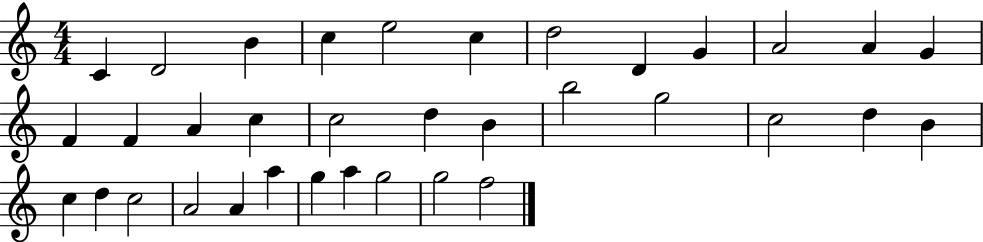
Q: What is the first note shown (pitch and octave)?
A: C4